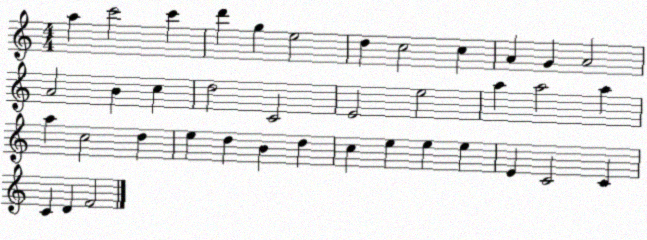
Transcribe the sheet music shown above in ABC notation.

X:1
T:
M:4/4
L:1/8
K:C
a2 c'4 c'2 | d'2 g2 e4 | d2 c4 c2 | A2 G2 A4 |
A4 B2 c2 | d4 C4 | E4 e4 | a2 a4 a2 |
a2 c4 d2 | e2 d2 B2 d2 | c2 e2 e2 e2 | E2 C4 C2 |
C2 D2 F4 |]